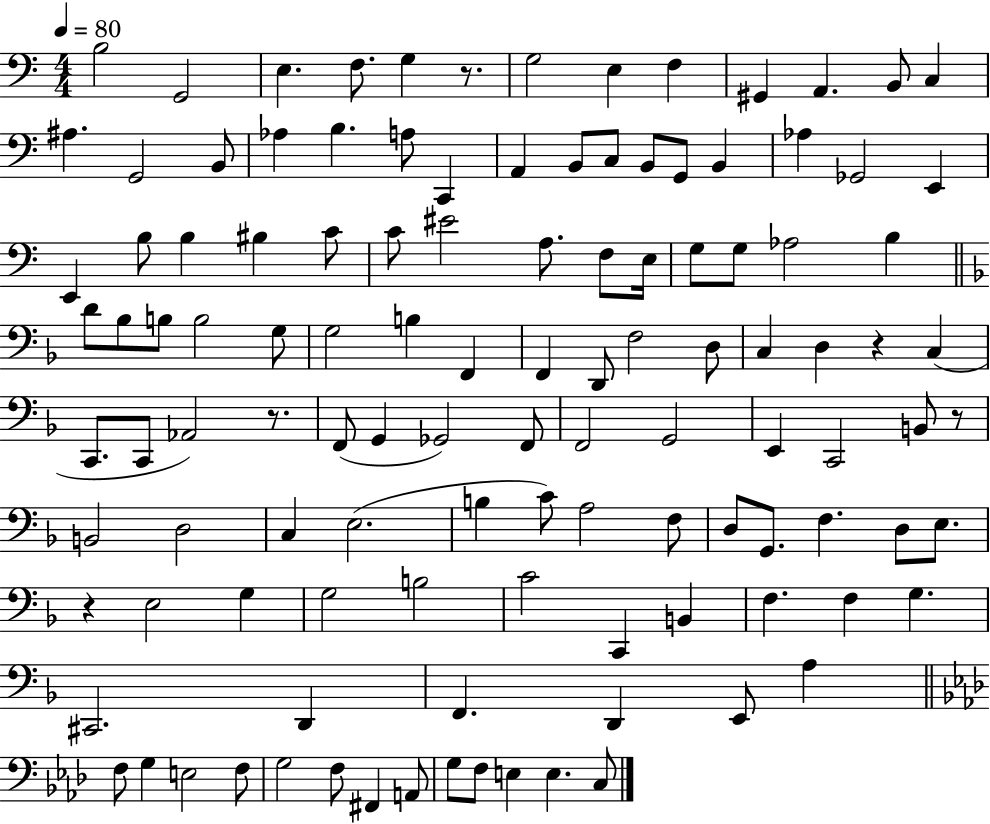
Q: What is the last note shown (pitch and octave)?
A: C3